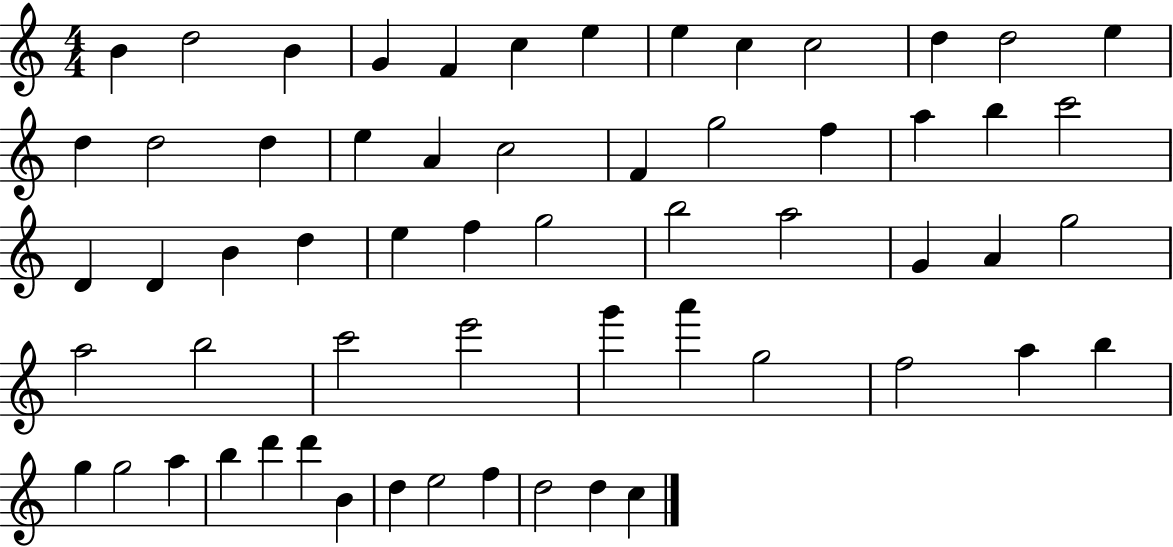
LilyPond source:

{
  \clef treble
  \numericTimeSignature
  \time 4/4
  \key c \major
  b'4 d''2 b'4 | g'4 f'4 c''4 e''4 | e''4 c''4 c''2 | d''4 d''2 e''4 | \break d''4 d''2 d''4 | e''4 a'4 c''2 | f'4 g''2 f''4 | a''4 b''4 c'''2 | \break d'4 d'4 b'4 d''4 | e''4 f''4 g''2 | b''2 a''2 | g'4 a'4 g''2 | \break a''2 b''2 | c'''2 e'''2 | g'''4 a'''4 g''2 | f''2 a''4 b''4 | \break g''4 g''2 a''4 | b''4 d'''4 d'''4 b'4 | d''4 e''2 f''4 | d''2 d''4 c''4 | \break \bar "|."
}